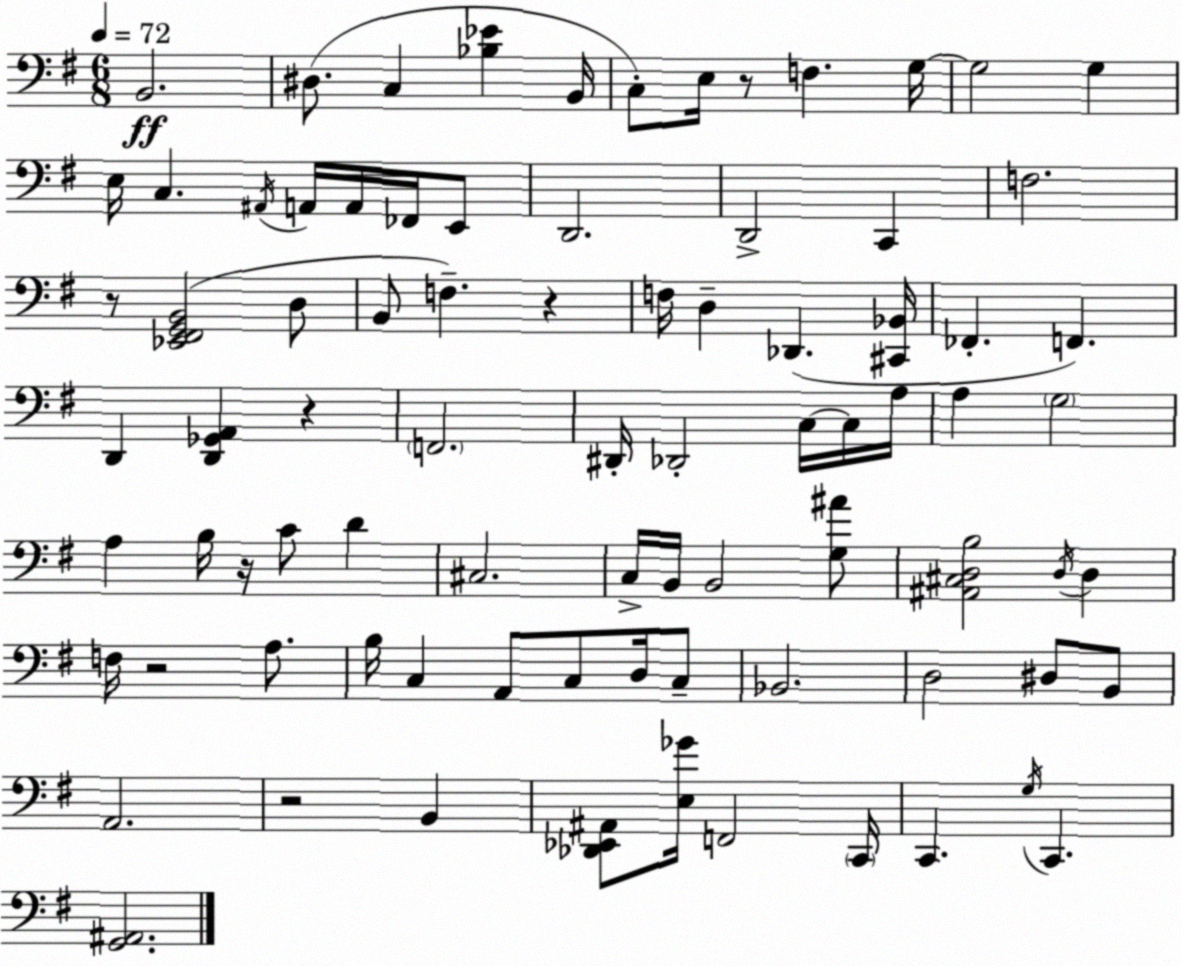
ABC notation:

X:1
T:
M:6/8
L:1/8
Q:1/4=72
K:G clef=bass
!ff!B,,6 | (^D,3/2 C,2 [_B,_E]2 =B,,/2 | .C,) E,/2 z =F,3 G,/2- | G,4 G,2 |
E,/2 C,3 {/^A,,/2} =A,,/2 =A,,/2 _F,,/2 E,, | D,,6 | !accent!D,,4 C,,2 | =F,6 |
z ([_E,,F,,G,,B,,]4 D, | B,, !tenuto!=F,3) z2 | =F,/2 !tenuto!D,2 (_D,,3 [^C,,_B,,]/2 | ._F,,3 =F,,3) |
D,,2 [D,,_G,,A,,]2 z2 | =F,,6 | .^D,,/2 ._D,,4 C,/2- C,/2 A,/2 | A,2 G,4 |
A,2 B,/2 z/2 C D2 | ^C,6 | !accent!C,/2 B,,/2 B,,4 [G,^A] | [^A,,^C,D,B,]4 {/D,/2} D,2 |
=F,/2 z4 A,3/2 | B,/2 C,2 A,, C, D,/2 !tenuto!C, | _B,,6 | D,4 ^D, B,, |
A,,6 | z4 B,,2 | [_D,,_E,,^A,,] [=E,_G]/2 =F,,4 C,,/2 | C,,3 {/G,/2} C,,3 |
[G,,^A,,]6 |]